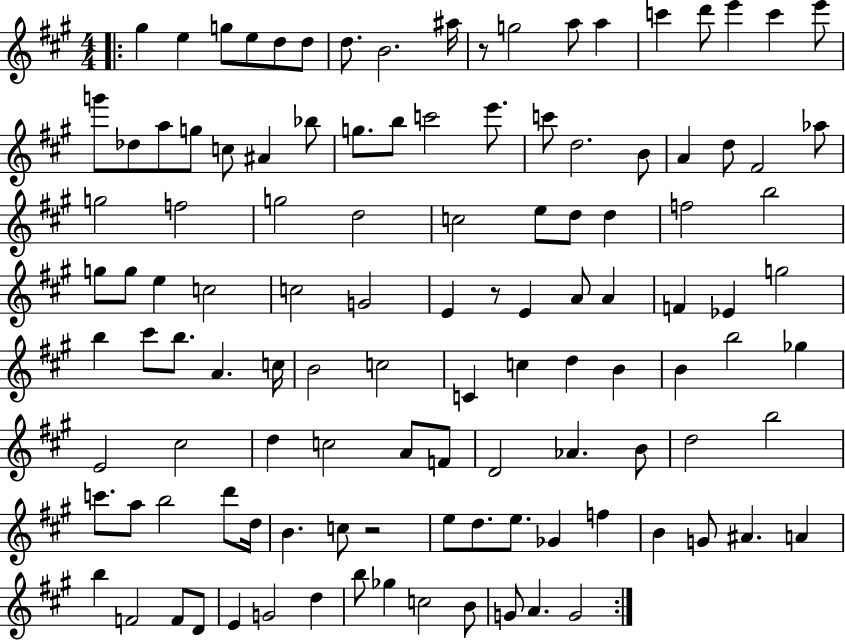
{
  \clef treble
  \numericTimeSignature
  \time 4/4
  \key a \major
  \repeat volta 2 { \bar ".|:" gis''4 e''4 g''8 e''8 d''8 d''8 | d''8. b'2. ais''16 | r8 g''2 a''8 a''4 | c'''4 d'''8 e'''4 c'''4 e'''8 | \break g'''8 des''8 a''8 g''8 c''8 ais'4 bes''8 | g''8. b''8 c'''2 e'''8. | c'''8 d''2. b'8 | a'4 d''8 fis'2 aes''8 | \break g''2 f''2 | g''2 d''2 | c''2 e''8 d''8 d''4 | f''2 b''2 | \break g''8 g''8 e''4 c''2 | c''2 g'2 | e'4 r8 e'4 a'8 a'4 | f'4 ees'4 g''2 | \break b''4 cis'''8 b''8. a'4. c''16 | b'2 c''2 | c'4 c''4 d''4 b'4 | b'4 b''2 ges''4 | \break e'2 cis''2 | d''4 c''2 a'8 f'8 | d'2 aes'4. b'8 | d''2 b''2 | \break c'''8. a''8 b''2 d'''8 d''16 | b'4. c''8 r2 | e''8 d''8. e''8. ges'4 f''4 | b'4 g'8 ais'4. a'4 | \break b''4 f'2 f'8 d'8 | e'4 g'2 d''4 | b''8 ges''4 c''2 b'8 | g'8 a'4. g'2 | \break }
}